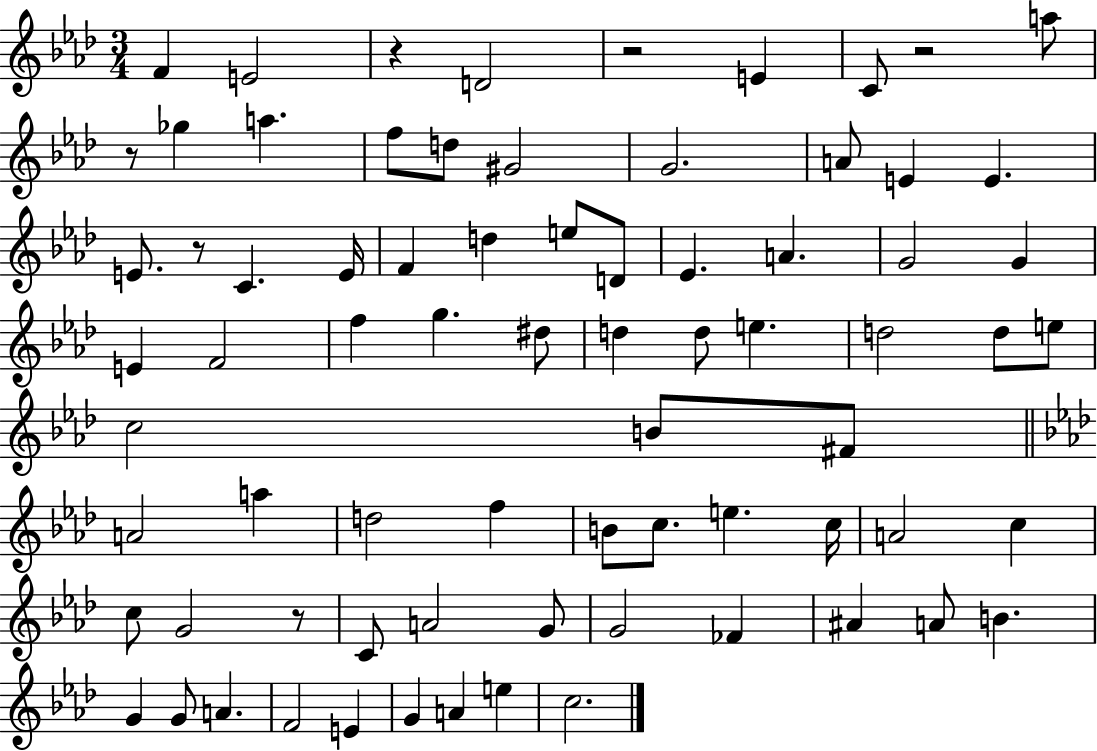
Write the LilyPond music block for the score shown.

{
  \clef treble
  \numericTimeSignature
  \time 3/4
  \key aes \major
  f'4 e'2 | r4 d'2 | r2 e'4 | c'8 r2 a''8 | \break r8 ges''4 a''4. | f''8 d''8 gis'2 | g'2. | a'8 e'4 e'4. | \break e'8. r8 c'4. e'16 | f'4 d''4 e''8 d'8 | ees'4. a'4. | g'2 g'4 | \break e'4 f'2 | f''4 g''4. dis''8 | d''4 d''8 e''4. | d''2 d''8 e''8 | \break c''2 b'8 fis'8 | \bar "||" \break \key aes \major a'2 a''4 | d''2 f''4 | b'8 c''8. e''4. c''16 | a'2 c''4 | \break c''8 g'2 r8 | c'8 a'2 g'8 | g'2 fes'4 | ais'4 a'8 b'4. | \break g'4 g'8 a'4. | f'2 e'4 | g'4 a'4 e''4 | c''2. | \break \bar "|."
}